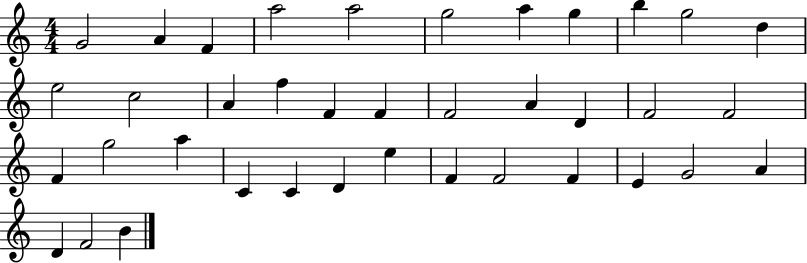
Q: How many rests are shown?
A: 0